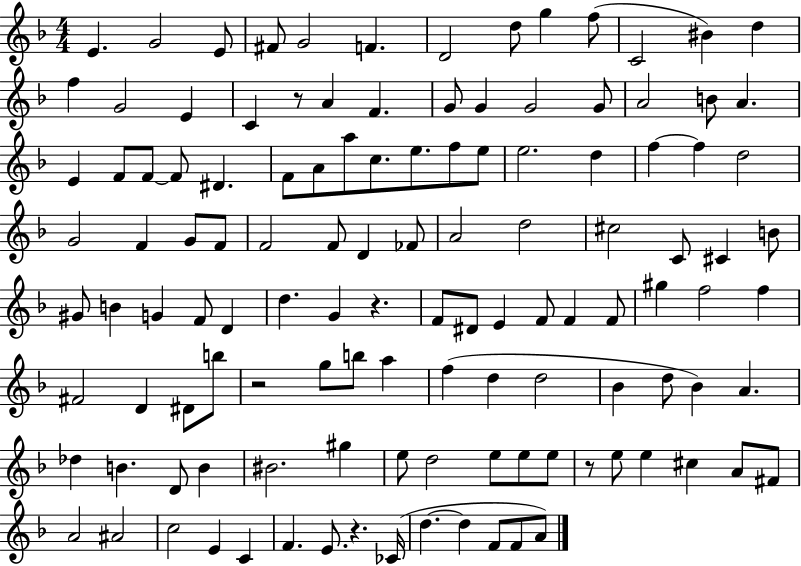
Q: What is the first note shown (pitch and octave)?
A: E4